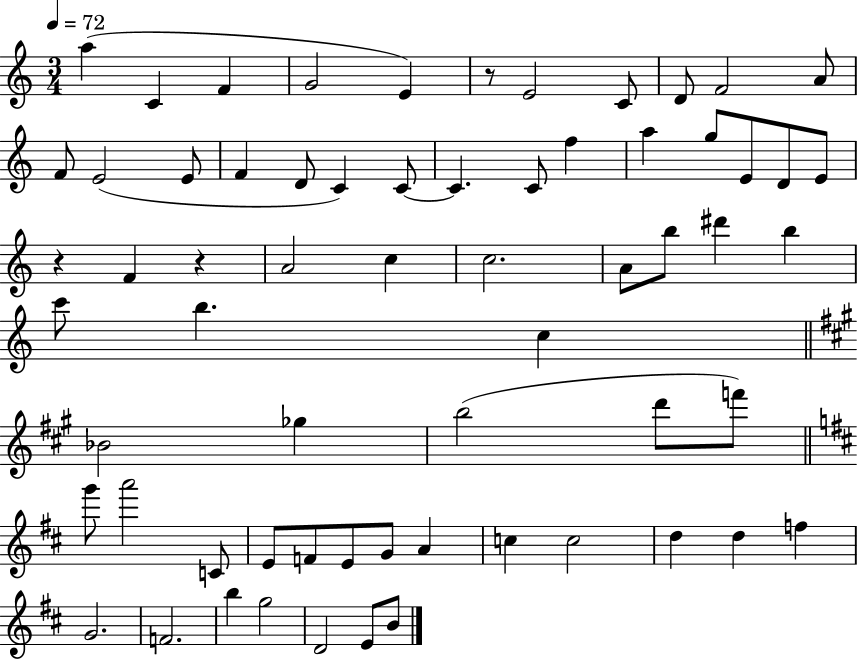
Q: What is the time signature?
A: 3/4